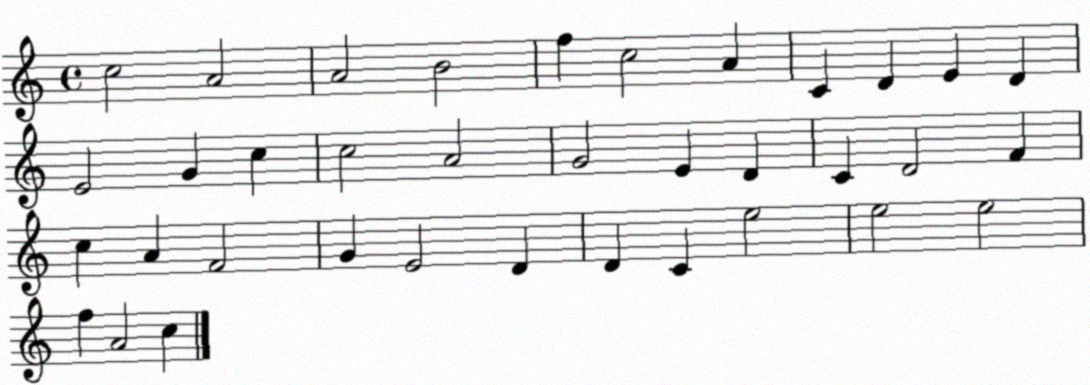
X:1
T:
M:C
L:1/8
K:C
c4 A4 | A4 B4 | f2 c4 A2 | C2 D2 E2 D2 |
E4 G2 c2 | c4 A4 | G4 E2 D2 | C2 D4 F2 |
c2 A2 F4 | G2 E4 D2 | D2 C2 e4 | e4 e4 |
f2 A4 c2 |]